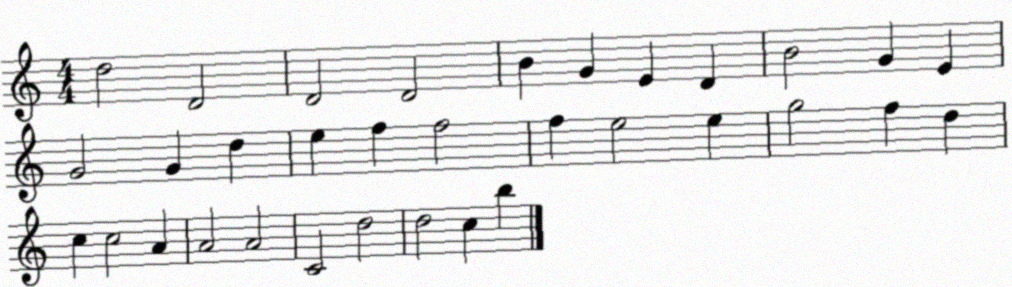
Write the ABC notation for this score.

X:1
T:
M:4/4
L:1/8
K:C
d4 D4 | D4 D4 | B2 G2 E2 D2 | B4 G2 E2 |
G4 G2 d2 | e2 f2 f4 | f2 e4 e2 | g4 f2 d2 |
c2 c4 A2 | A4 A4 | C4 d4 | d4 c2 b2 |]